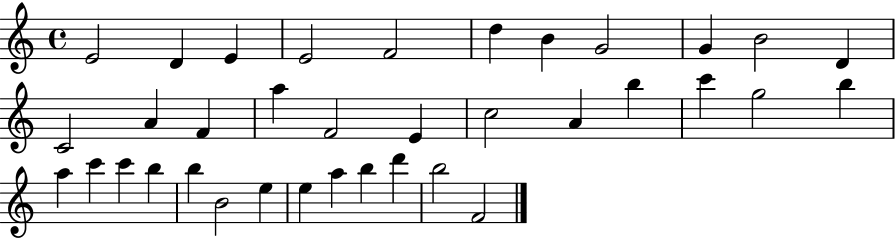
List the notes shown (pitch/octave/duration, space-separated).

E4/h D4/q E4/q E4/h F4/h D5/q B4/q G4/h G4/q B4/h D4/q C4/h A4/q F4/q A5/q F4/h E4/q C5/h A4/q B5/q C6/q G5/h B5/q A5/q C6/q C6/q B5/q B5/q B4/h E5/q E5/q A5/q B5/q D6/q B5/h F4/h